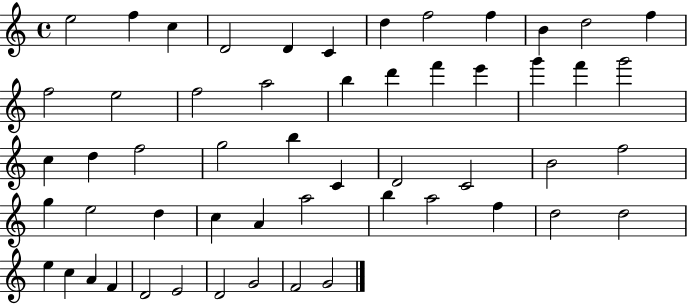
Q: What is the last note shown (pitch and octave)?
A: G4